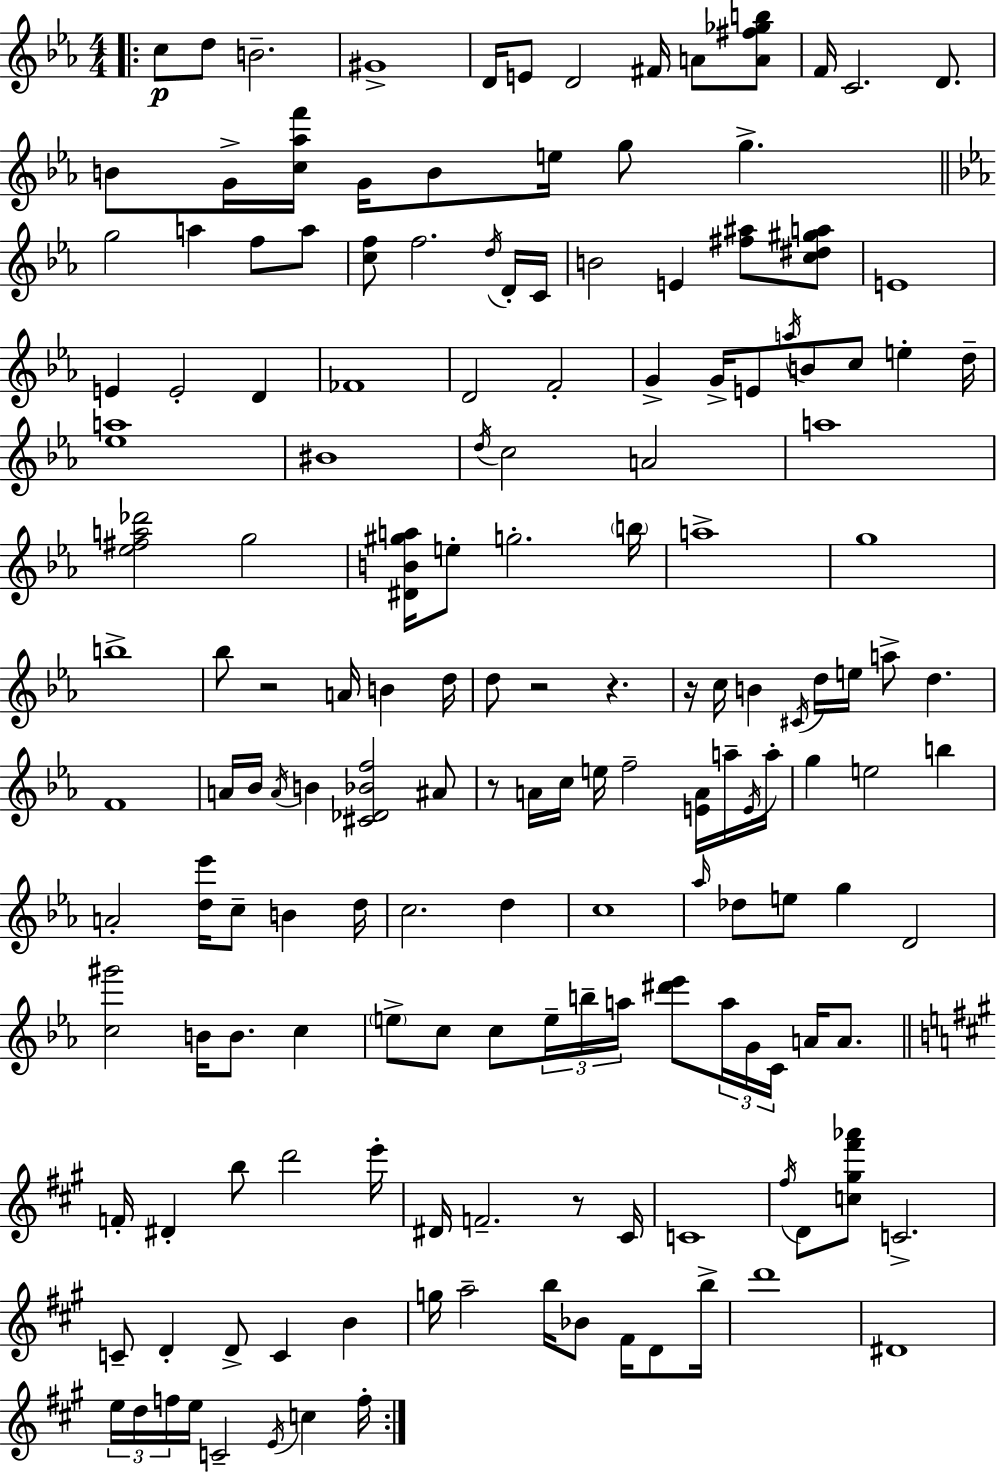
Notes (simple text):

C5/e D5/e B4/h. G#4/w D4/s E4/e D4/h F#4/s A4/e [A4,F#5,Gb5,B5]/e F4/s C4/h. D4/e. B4/e G4/s [C5,Ab5,F6]/s G4/s B4/e E5/s G5/e G5/q. G5/h A5/q F5/e A5/e [C5,F5]/e F5/h. {D5/s} D4/s C4/s B4/h E4/q [F#5,A#5]/e [C5,D#5,G#5,A5]/e E4/w E4/q E4/h D4/q Fb4/w D4/h F4/h G4/q G4/s E4/e {A5/s} B4/e C5/e E5/q D5/s [Eb5,A5]/w B#4/w {D5/s} C5/h A4/h A5/w [Eb5,F#5,A5,Db6]/h G5/h [D#4,B4,G#5,A5]/s E5/e G5/h. B5/s A5/w G5/w B5/w Bb5/e R/h A4/s B4/q D5/s D5/e R/h R/q. R/s C5/s B4/q {C#4/s} D5/s E5/s A5/e D5/q. F4/w A4/s Bb4/s {A4/s} B4/q [C#4,Db4,Bb4,F5]/h A#4/e R/e A4/s C5/s E5/s F5/h [E4,A4]/s A5/s {E4/s} A5/s G5/q E5/h B5/q A4/h [D5,Eb6]/s C5/e B4/q D5/s C5/h. D5/q C5/w {Ab5/s} Db5/e E5/e G5/q D4/h [C5,G#6]/h B4/s B4/e. C5/q E5/e C5/e C5/e 3(E5/s B5/s A5/s) [D#6,Eb6]/e 3(A5/s G4/s C4/s) A4/s A4/e. F4/s D#4/q B5/e D6/h E6/s D#4/s F4/h. R/e C#4/s C4/w {F#5/s} D4/e [C5,G#5,F#6,Ab6]/e C4/h. C4/e D4/q D4/e C4/q B4/q G5/s A5/h B5/s Bb4/e F#4/s D4/e B5/s D6/w D#4/w 3(E5/s D5/s F5/s) E5/s C4/h {E4/s} C5/q F5/s